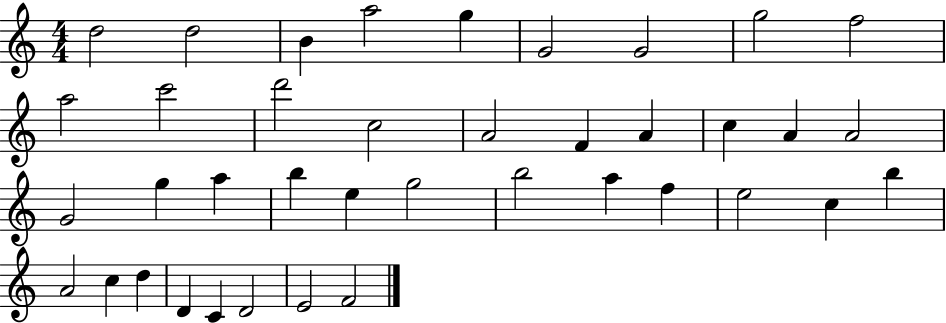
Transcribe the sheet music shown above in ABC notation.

X:1
T:
M:4/4
L:1/8
K:C
d4 d4 | B2 a4 g2 | G4 G4 | g4 f4 |
a4 c'4 | d'4 c4 | A4 F2 A2 | c2 A2 A4 |
G4 g2 a2 | b2 e2 g4 | b4 a2 f2 | e4 c2 b2 |
A4 c2 d2 | D2 C2 D4 | E4 F4 |]